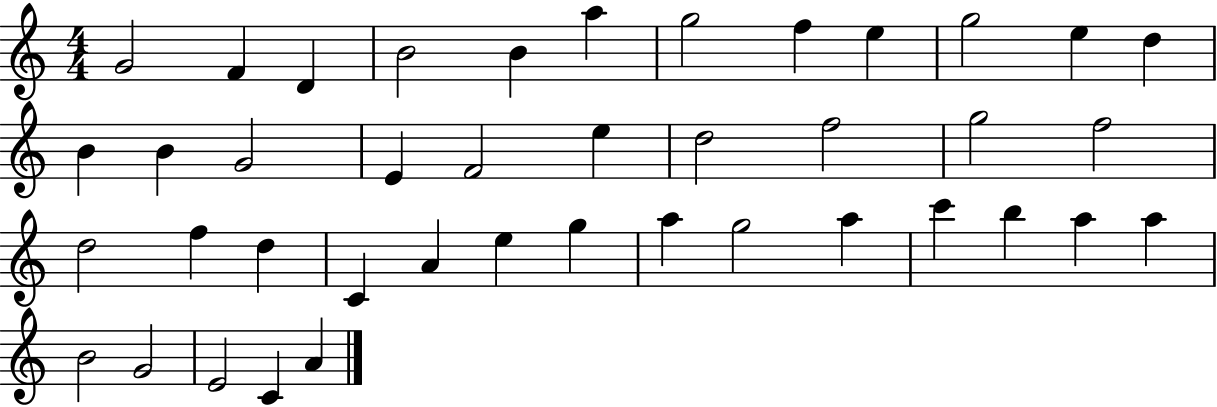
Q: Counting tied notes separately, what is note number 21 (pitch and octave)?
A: G5